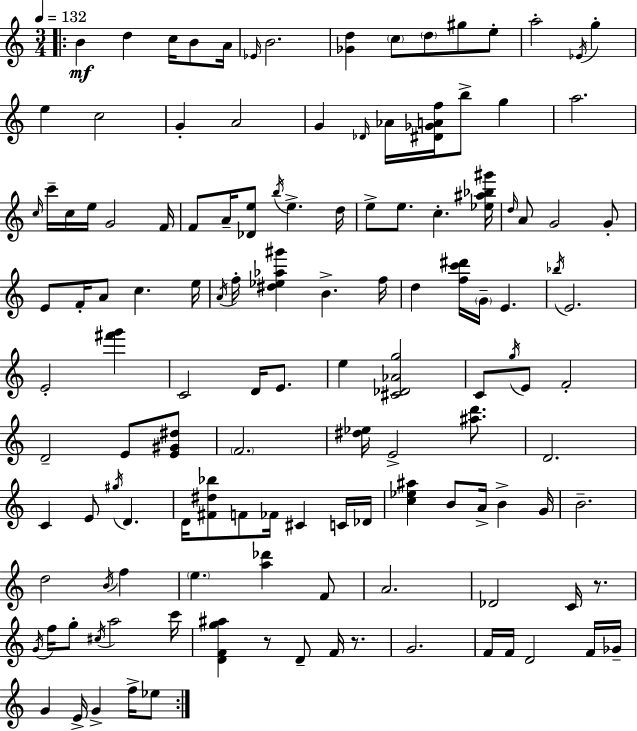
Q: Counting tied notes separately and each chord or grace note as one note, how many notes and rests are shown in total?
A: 130